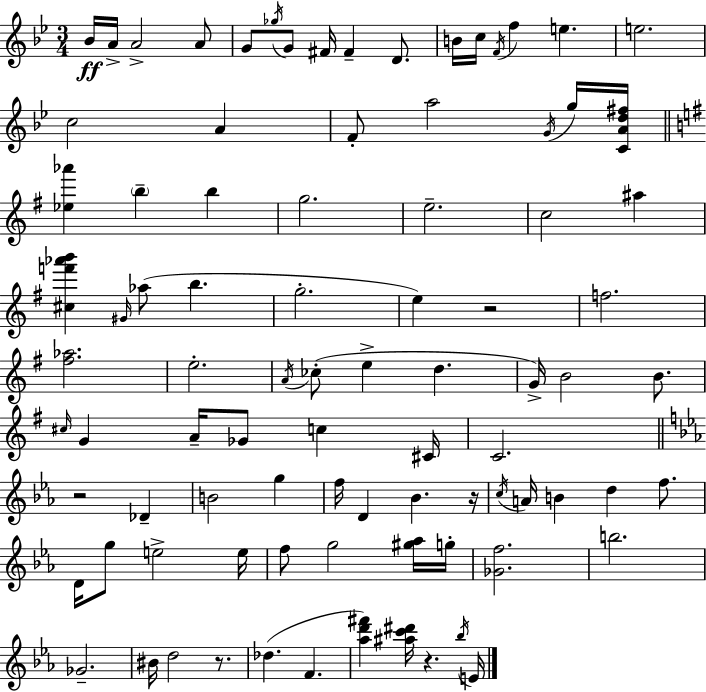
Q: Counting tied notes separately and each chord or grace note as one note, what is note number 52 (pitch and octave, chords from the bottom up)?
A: C#4